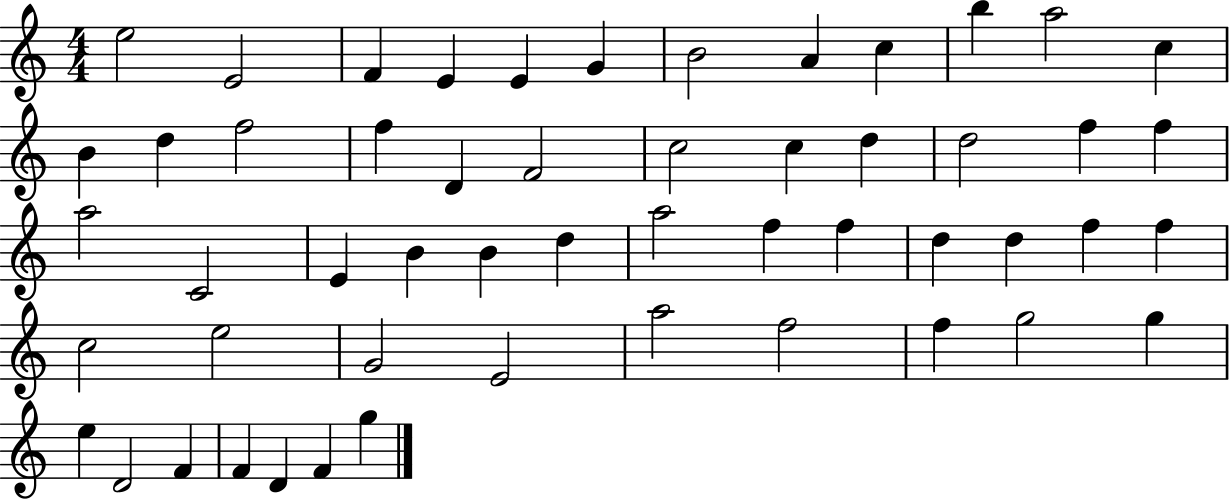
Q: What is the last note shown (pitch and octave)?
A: G5